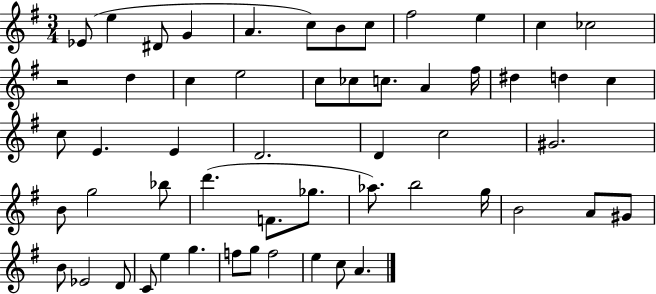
{
  \clef treble
  \numericTimeSignature
  \time 3/4
  \key g \major
  ees'8( e''4 dis'8 g'4 | a'4. c''8) b'8 c''8 | fis''2 e''4 | c''4 ces''2 | \break r2 d''4 | c''4 e''2 | c''8 ces''8 c''8. a'4 fis''16 | dis''4 d''4 c''4 | \break c''8 e'4. e'4 | d'2. | d'4 c''2 | gis'2. | \break b'8 g''2 bes''8 | d'''4.( f'8. ges''8. | aes''8.) b''2 g''16 | b'2 a'8 gis'8 | \break b'8 ees'2 d'8 | c'8 e''4 g''4. | f''8 g''8 f''2 | e''4 c''8 a'4. | \break \bar "|."
}